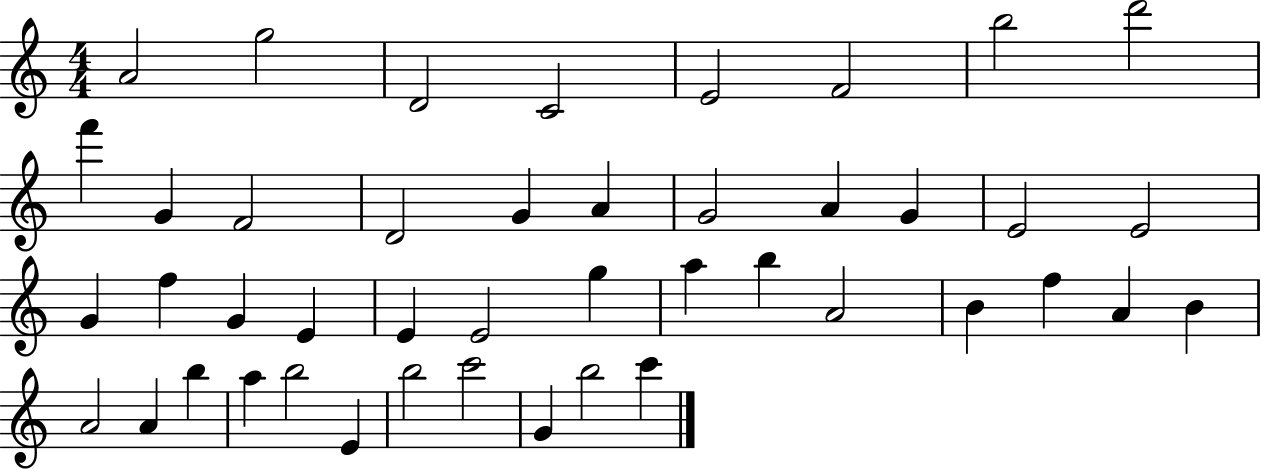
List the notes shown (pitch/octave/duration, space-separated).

A4/h G5/h D4/h C4/h E4/h F4/h B5/h D6/h F6/q G4/q F4/h D4/h G4/q A4/q G4/h A4/q G4/q E4/h E4/h G4/q F5/q G4/q E4/q E4/q E4/h G5/q A5/q B5/q A4/h B4/q F5/q A4/q B4/q A4/h A4/q B5/q A5/q B5/h E4/q B5/h C6/h G4/q B5/h C6/q